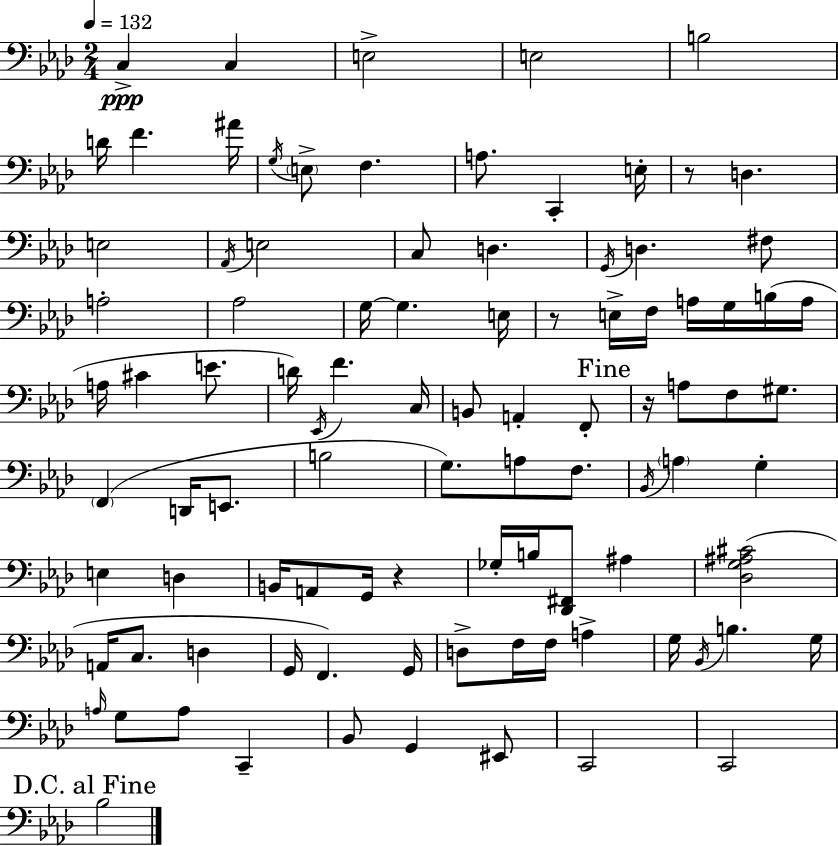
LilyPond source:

{
  \clef bass
  \numericTimeSignature
  \time 2/4
  \key aes \major
  \tempo 4 = 132
  c4->\ppp c4 | e2-> | e2 | b2 | \break d'16 f'4. ais'16 | \acciaccatura { g16 } \parenthesize e8-> f4. | a8. c,4-. e16-. | r8 d4. | \break e2 | \acciaccatura { aes,16 } e2 | c8 d4. | \acciaccatura { g,16 } d4. fis8 | \break a2-. | aes2 | g16~ g4. e16 | r8 e16-> f16 a16 g16 b16( a16 | \break a16 cis'4 e'8. | d'16) \acciaccatura { ees,16 } f'4. c16 | b,8 a,4-. f,8-. | \once \override Score.RehearsalMark.break-visibility = #begin-of-line-invisible \once \override Score.RehearsalMark.self-alignment-X = #RIGHT \mark "Fine" r16 a8 f8 gis8. | \break \parenthesize f,4( d,16 e,8. | b2 | g8.) a8 f8. | \acciaccatura { bes,16 } \parenthesize a4 g4-. | \break e4 d4 | b,16 a,8 g,16 r4 | ges16-. b16 <des, fis,>8 ais4 | <des g ais cis'>2( | \break a,16 c8. d4 | g,16 f,4.) g,16 | d8-> f16 f16 a4-> | g16 \acciaccatura { bes,16 } b4. g16 | \break \grace { a16 } g8 a8 c,4-- | bes,8 g,4 eis,8 | c,2 | c,2 | \break bes2 | \once \override Score.RehearsalMark.break-visibility = #begin-of-line-invisible \once \override Score.RehearsalMark.self-alignment-X = #RIGHT \mark "D.C. al Fine" \bar "|."
}